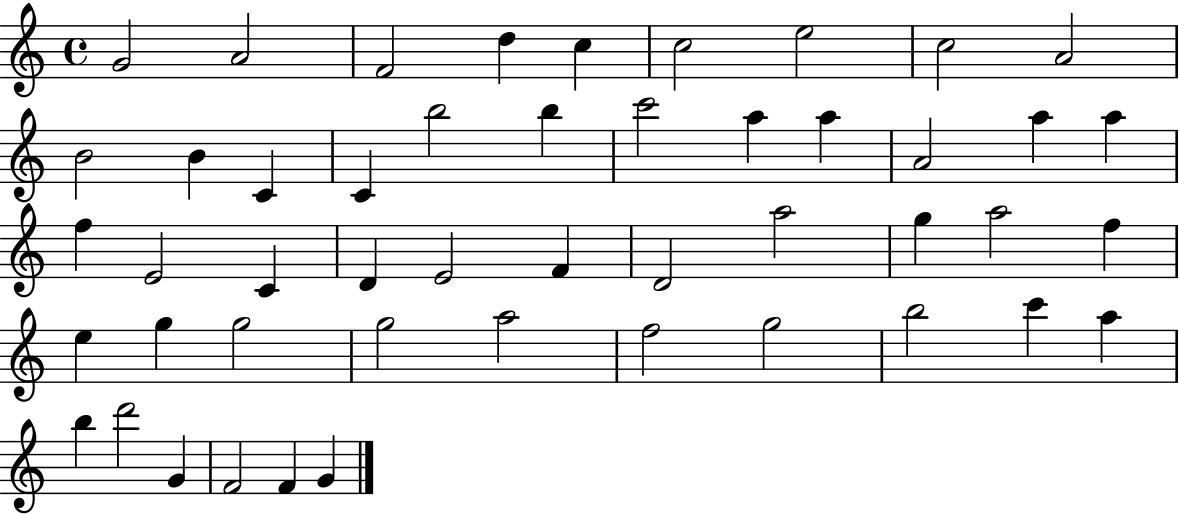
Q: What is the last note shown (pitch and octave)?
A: G4